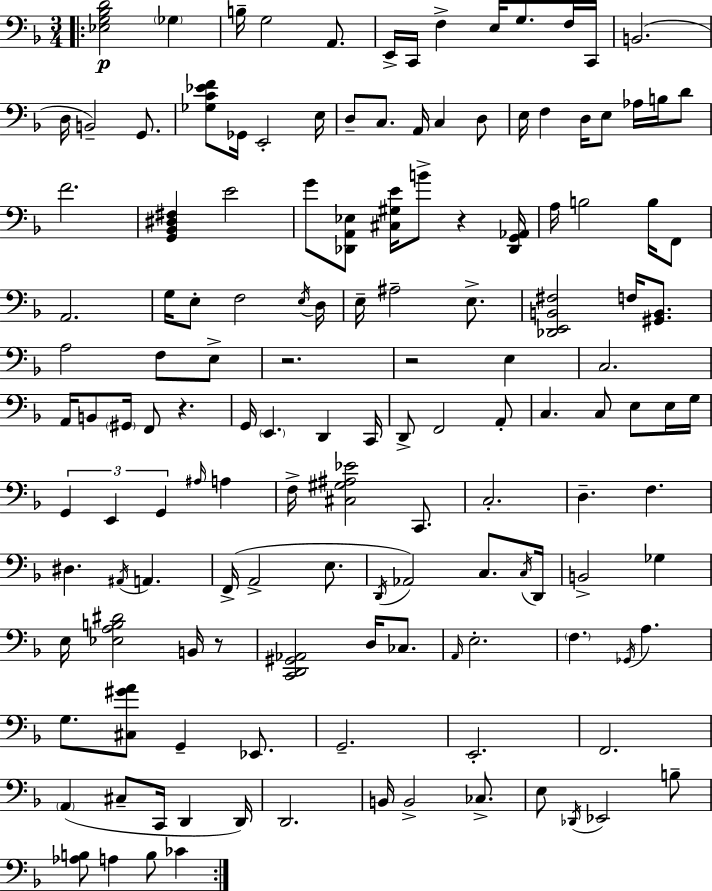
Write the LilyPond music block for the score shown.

{
  \clef bass
  \numericTimeSignature
  \time 3/4
  \key f \major
  \repeat volta 2 { \bar ".|:" <ees g bes d'>2\p \parenthesize ges4 | b16-- g2 a,8. | e,16-> c,16 f4-> e16 g8. f16 c,16 | b,2.( | \break d16 b,2--) g,8. | <ges c' ees' f'>8 ges,16 e,2-. e16 | d8-- c8. a,16 c4 d8 | e16 f4 d16 e8 aes16 b16 d'8 | \break f'2. | <g, bes, dis fis>4 e'2 | g'8 <des, a, ees>8 <cis gis e'>16 b'8-> r4 <des, g, aes,>16 | a16 b2 b16 f,8 | \break a,2. | g16 e8-. f2 \acciaccatura { e16 } d16 | e16-- ais2-- e8.-> | <des, e, b, fis>2 f16 <gis, b,>8. | \break a2 f8 e8-> | r2. | r2 e4 | c2. | \break a,16 b,8 \parenthesize gis,16 f,8 r4. | g,16 \parenthesize e,4. d,4 c,16 | d,8-> f,2 a,8-. | c4. c8 e8 e16 g16 | \break \tuplet 3/2 { g,4 e,4 g,4 } \grace { ais16 } a4 | f16-> <cis gis ais ees'>2 c,8. | c2.-. | d4.-- f4. | \break dis4. \acciaccatura { ais,16 } a,4. | f,16->( a,2-> e8. | \acciaccatura { d,16 }) aes,2 c8. \acciaccatura { c16 } d,16 | b,2-> ges4 | \break e16 <ees a b dis'>2 b,16 r8 | <c, d, gis, aes,>2 d16 ces8. | \grace { a,16 } e2.-. | \parenthesize f4. \acciaccatura { ges,16 } a4. | \break g8. <cis gis' a'>8 g,4-- ees,8. | g,2.-- | e,2.-. | f,2. | \break \parenthesize a,4( cis8-- c,16 d,4 d,16) | d,2. | b,16 b,2-> ces8.-> | e8 \acciaccatura { des,16 } ees,2 b8-- | \break <aes b>8 a4 b8 ces'4 | }
}